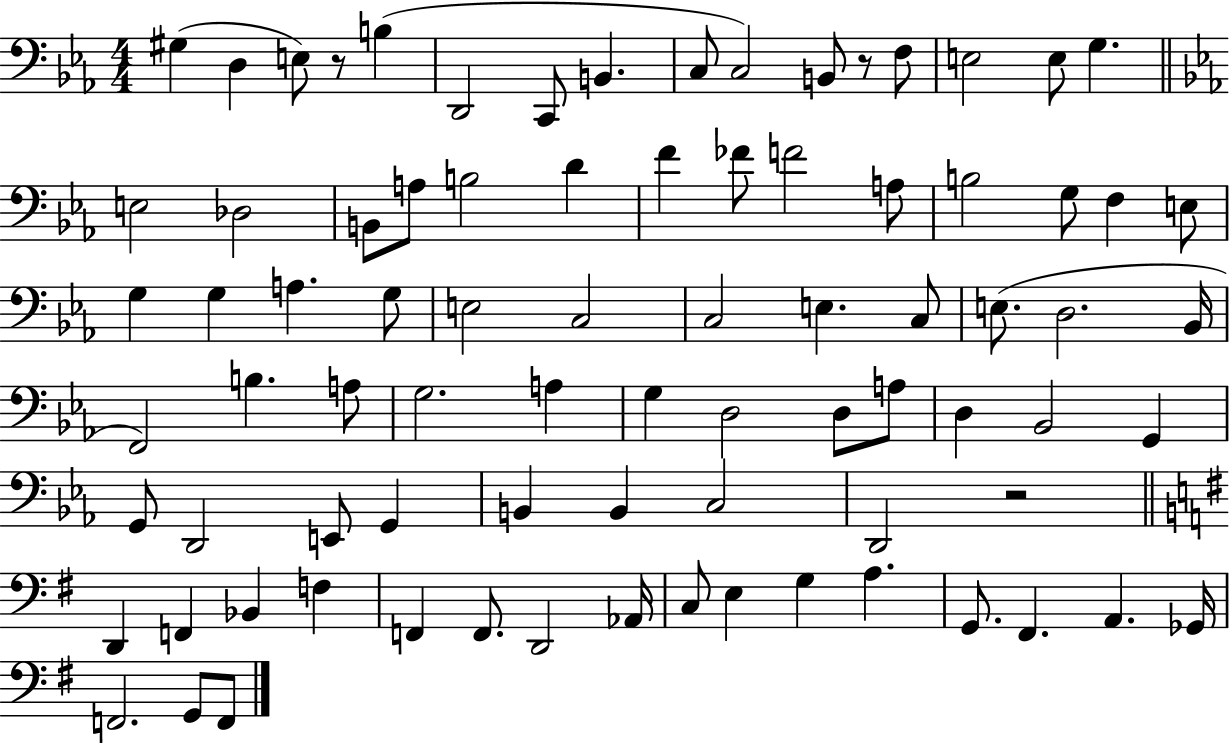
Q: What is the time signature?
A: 4/4